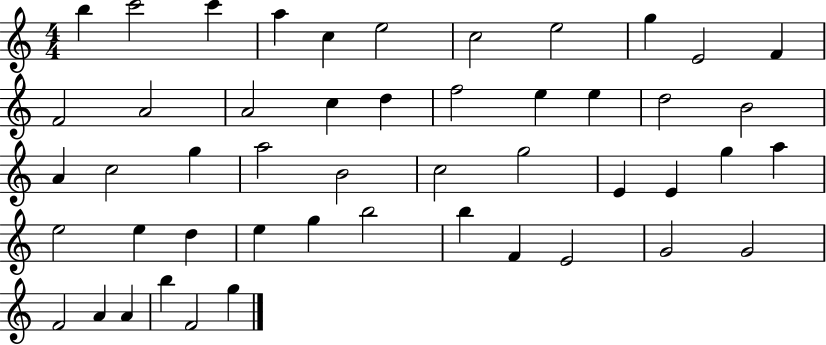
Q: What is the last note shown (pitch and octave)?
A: G5